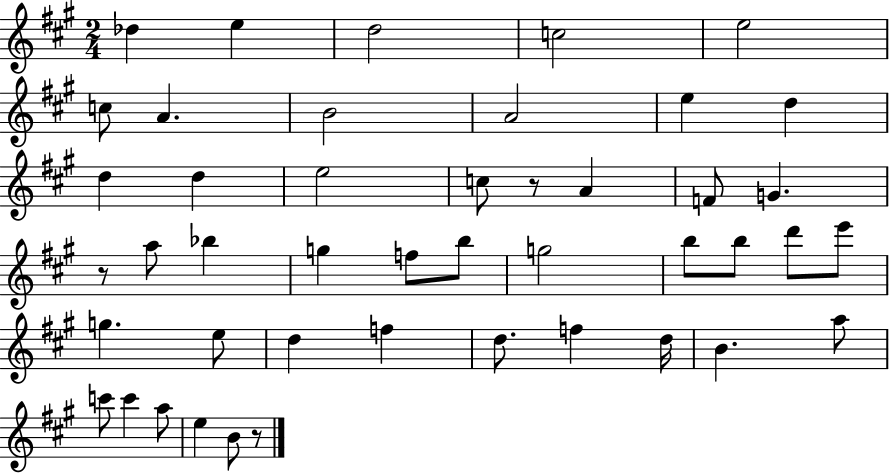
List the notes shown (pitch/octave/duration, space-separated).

Db5/q E5/q D5/h C5/h E5/h C5/e A4/q. B4/h A4/h E5/q D5/q D5/q D5/q E5/h C5/e R/e A4/q F4/e G4/q. R/e A5/e Bb5/q G5/q F5/e B5/e G5/h B5/e B5/e D6/e E6/e G5/q. E5/e D5/q F5/q D5/e. F5/q D5/s B4/q. A5/e C6/e C6/q A5/e E5/q B4/e R/e